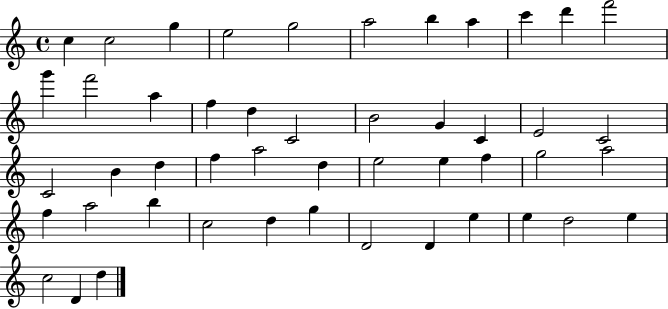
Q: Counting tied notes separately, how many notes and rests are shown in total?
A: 48